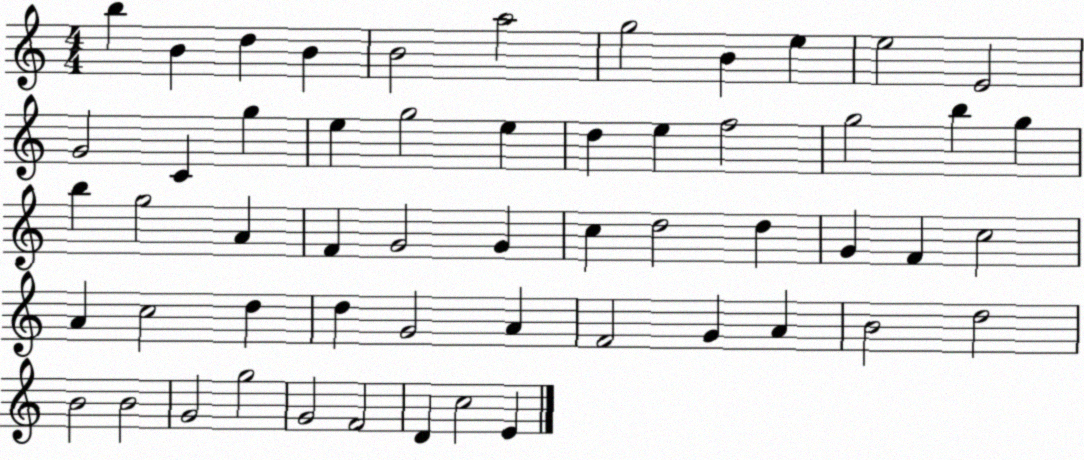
X:1
T:
M:4/4
L:1/8
K:C
b2 B2 d2 B2 | B4 a4 | g4 B2 e2 | e4 E4 |
G4 C2 g2 | e2 g4 e2 | d2 e2 f4 | g4 b2 g2 |
b2 g4 A2 | F2 G4 G2 | c2 d4 d2 | G2 F2 c4 |
A2 c4 d2 | d2 G4 A2 | F4 G2 A2 | B4 d4 |
B4 B4 | G4 g4 | G4 F4 | D2 c4 E2 |]